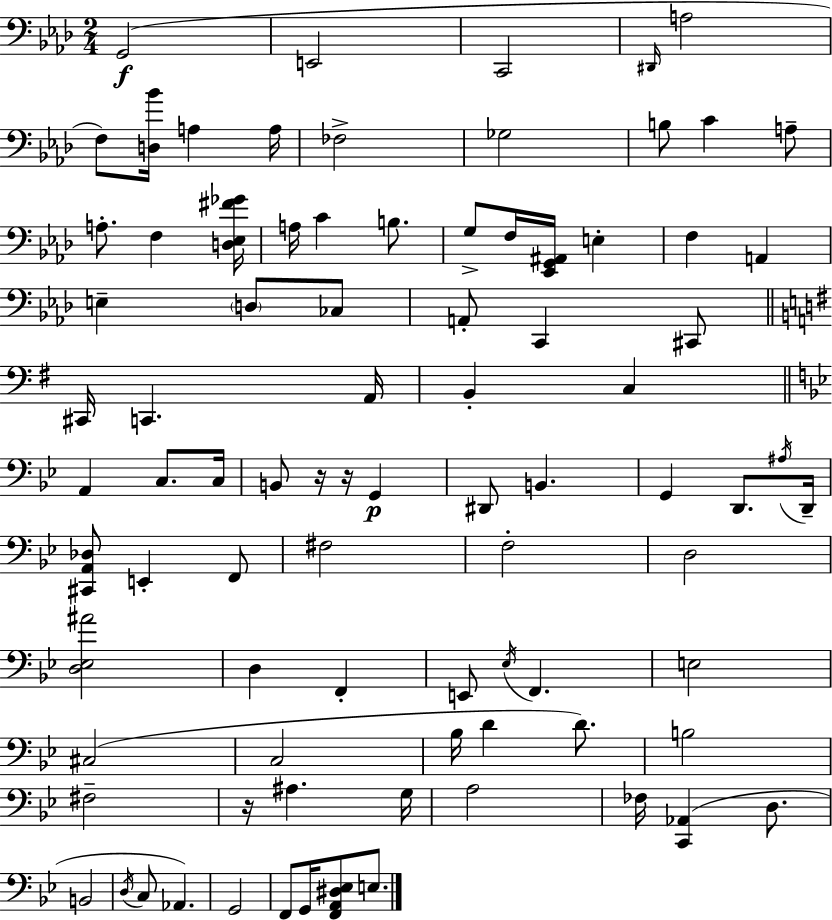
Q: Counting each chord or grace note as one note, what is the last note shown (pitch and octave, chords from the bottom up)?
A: E3